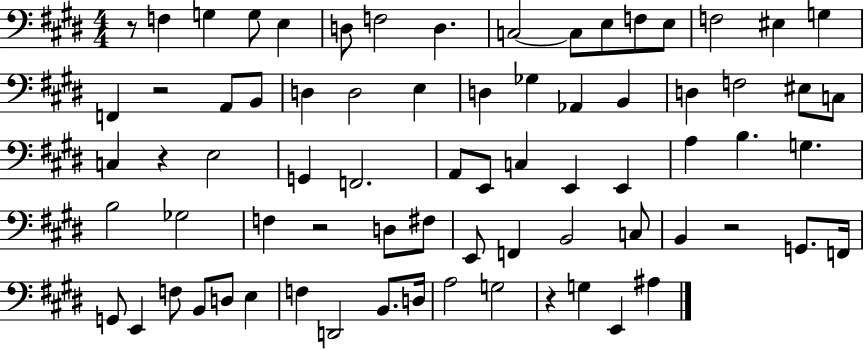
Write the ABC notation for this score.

X:1
T:
M:4/4
L:1/8
K:E clef=bass
z =F,2 =G,2 =G, E,2 | =D, =F,4 =D,3 | =C,4- =C, E, =F, E, | =F,4 ^E,2 =G,2 |
=F,,2 z4 A,, B,, | =D,2 =D,4 E,2 | =D,2 _G,2 _A,,2 B,,2 | =D,2 =F,4 ^E, =C, |
=C,2 z2 E,4 | =G,,2 =F,,6 | A,, E,, =C,2 E,,2 E,,2 | A,2 B,3 =G,3 |
B,4 _G,4 | =F,2 z4 =D, ^F, | E,, =F,,2 B,,4 =C, | B,,2 z4 =G,,3/2 =F,,/2 |
=G,, E,,2 =F, B,, =D, E,2 | =F,2 =D,,4 B,,3/2 =D,/2 | A,4 =G,4 | z2 =G,2 E,,2 ^A,2 |]